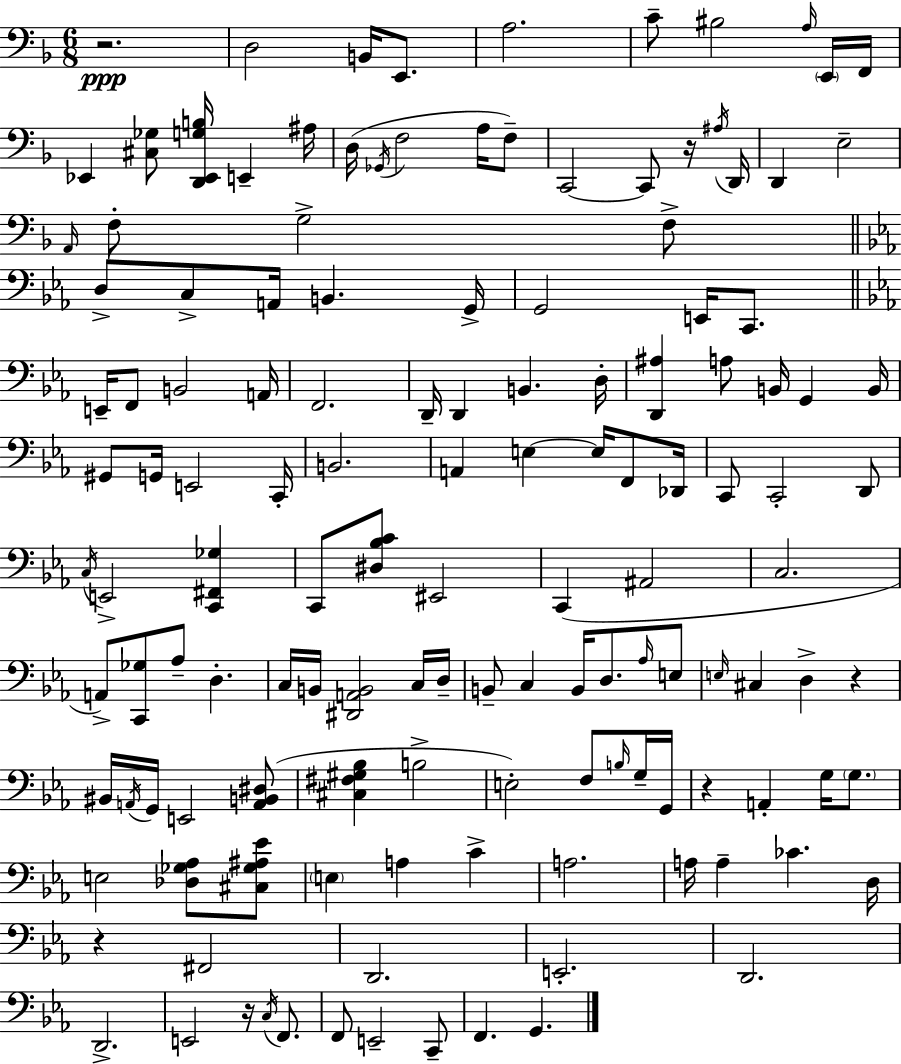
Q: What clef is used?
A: bass